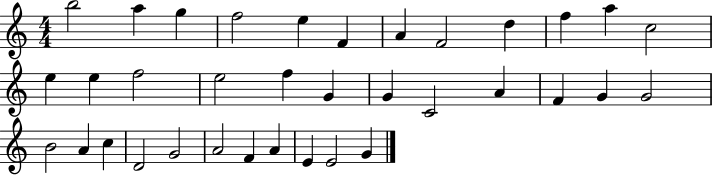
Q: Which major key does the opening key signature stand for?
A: C major